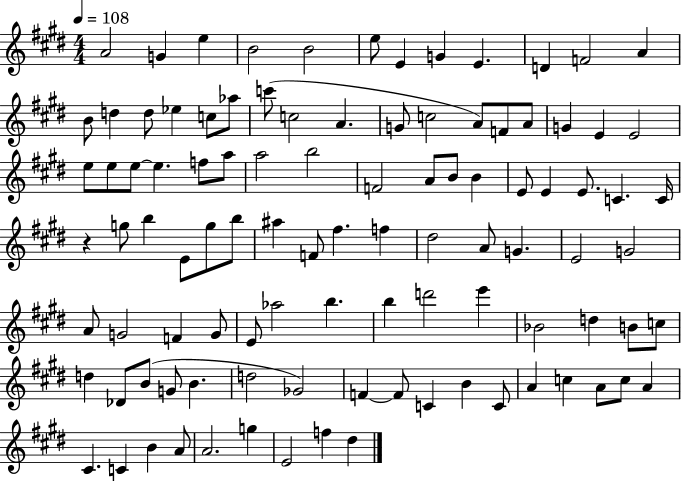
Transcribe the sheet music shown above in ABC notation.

X:1
T:
M:4/4
L:1/8
Q:1/4=108
K:E
A4 =G2 e2 | B4 B4 | e E2 =G2 E3 | =D2 =F4 A2 |
B =d2 =d _e2 =c _a | (=c' =c4 A3 | =G =c4 A) =F A | =G2 E2 E4 |
e e e- e3 =f a | a4 b4 | =F4 A B B2 | E E2 E3/2 =C3 =C/2 |
z2 =g b2 E =g b | ^a2 =F ^f3 =f2 | d4 A =G3 | E4 =G4 |
A =G4 =F2 =G | E _a4 b3 | b2 =d'4 e'2 | _B4 =d2 =B =c |
=d2 _D (B =G B3 | =d4 _G4) | =F2- =F =C2 B2 =C | A2 =c2 A =c A2 |
C3 =C2 B2 A | A6 =g2 | E4 =f2 d2 |]